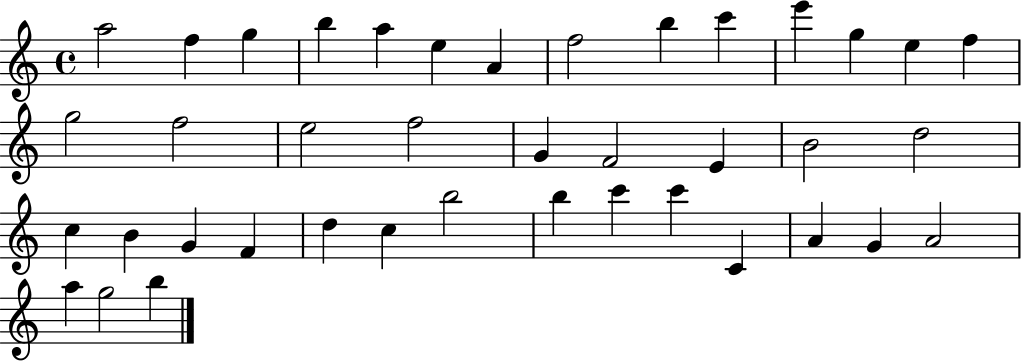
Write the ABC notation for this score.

X:1
T:
M:C
L:1/8
K:C
a4 f2 g2 | b2 a2 e2 A2 | f4 b2 c'2 | e'2 g2 e2 f2 |
g4 f4 | e4 f4 | G2 F4 E2 | B4 d4 |
c2 B2 G2 F2 | d2 c2 b4 | b2 c'2 c'2 C2 | A2 G2 A4 |
a2 g4 b2 |]